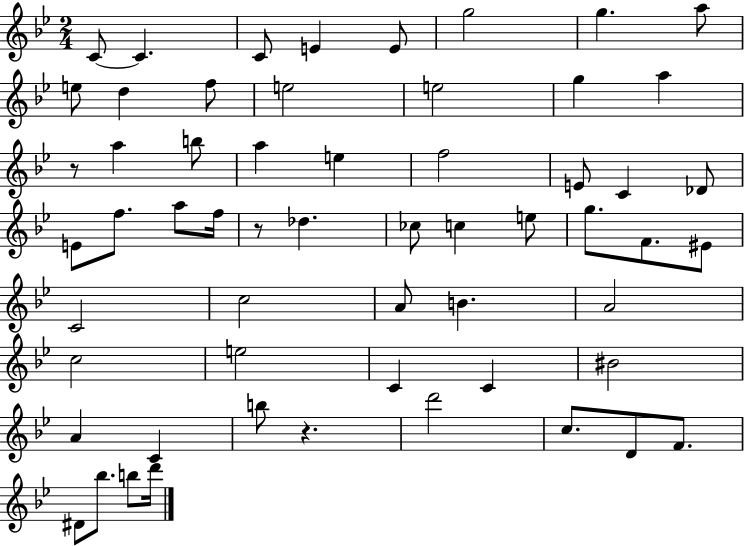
C4/e C4/q. C4/e E4/q E4/e G5/h G5/q. A5/e E5/e D5/q F5/e E5/h E5/h G5/q A5/q R/e A5/q B5/e A5/q E5/q F5/h E4/e C4/q Db4/e E4/e F5/e. A5/e F5/s R/e Db5/q. Cb5/e C5/q E5/e G5/e. F4/e. E#4/e C4/h C5/h A4/e B4/q. A4/h C5/h E5/h C4/q C4/q B#4/h A4/q C4/q B5/e R/q. D6/h C5/e. D4/e F4/e. D#4/e Bb5/e. B5/e D6/s